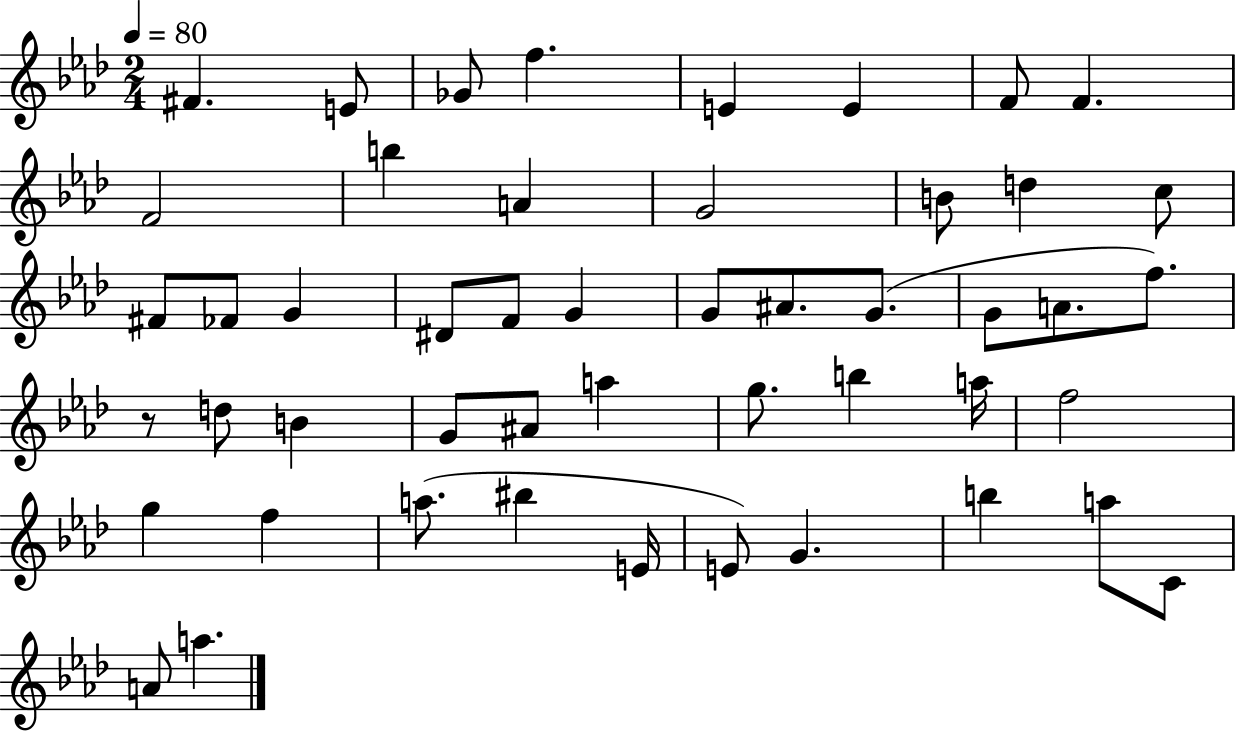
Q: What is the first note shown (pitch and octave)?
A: F#4